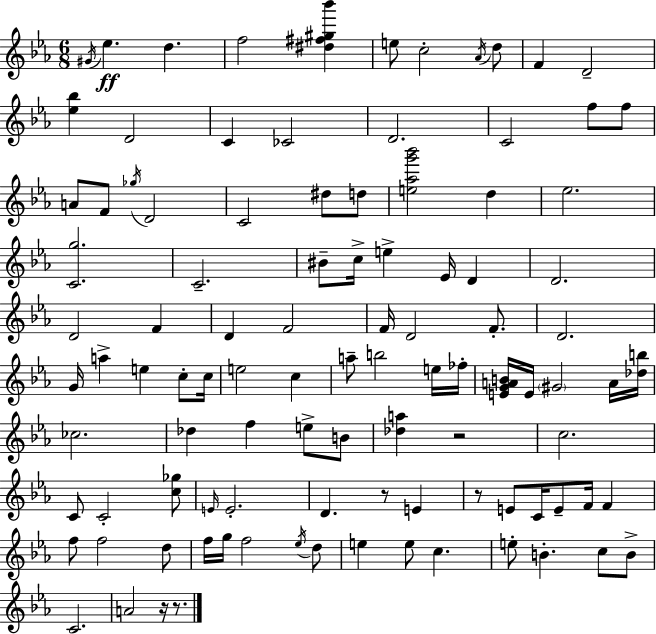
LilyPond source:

{
  \clef treble
  \numericTimeSignature
  \time 6/8
  \key ees \major
  \acciaccatura { gis'16 }\ff ees''4. d''4. | f''2 <dis'' fis'' gis'' bes'''>4 | e''8 c''2-. \acciaccatura { aes'16 } d''8 | f'4 d'2-- | \break <ees'' bes''>4 d'2 | c'4 ces'2 | d'2. | c'2 f''8 f''8 | \break a'8 f'8 \acciaccatura { ges''16 } d'2 | c'2 dis''8 d''8 | <e'' aes'' g''' bes'''>2 d''4 | ees''2. | \break <c' g''>2. | c'2.-- | bis'8-- c''16-> e''4-> ees'16 d'4 | d'2. | \break d'2 f'4 | d'4 f'2 | f'16 d'2 f'8.-. | d'2. | \break g'16 a''4-> e''4 c''8-. c''16 | e''2 c''4 | a''8-- b''2 e''16 fes''16-. | <e' g' a' b'>16 e'16 \parenthesize gis'2 a'16 <des'' b''>16 | \break ces''2. | des''4 f''4 e''8-> b'8 | <des'' a''>4 r2 | c''2. | \break c'8 c'2-. <c'' ges''>8 | \grace { e'16 } e'2.-. | d'4. r8 e'4 | r8 e'8 c'16 e'8-- f'16 f'4 | \break f''8 f''2 d''8 | f''16 g''16 f''2 \acciaccatura { ees''16 } d''8 | e''4 e''8 c''4. | e''8-. b'4.-. c''8 b'8-> | \break c'2. | a'2 r16 r8. | \bar "|."
}